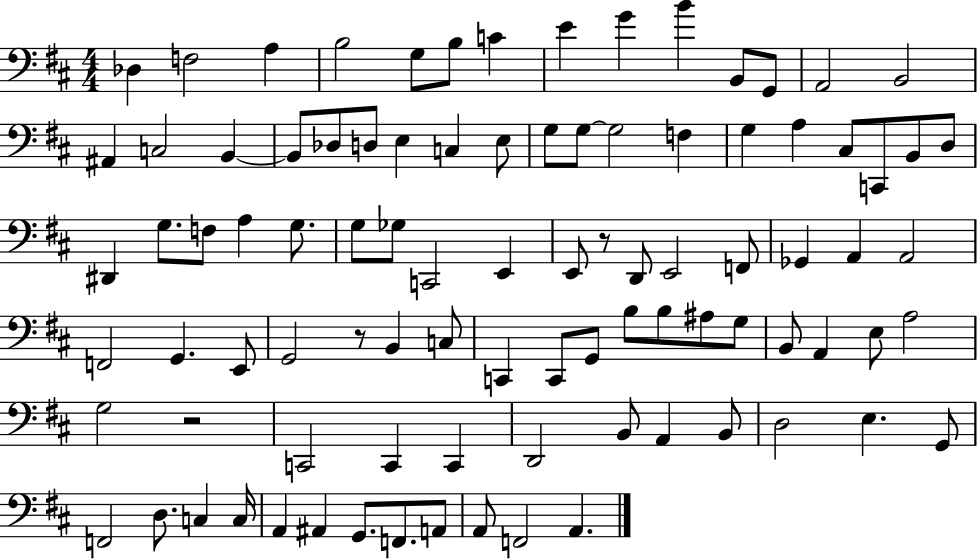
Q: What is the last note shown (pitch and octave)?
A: A2